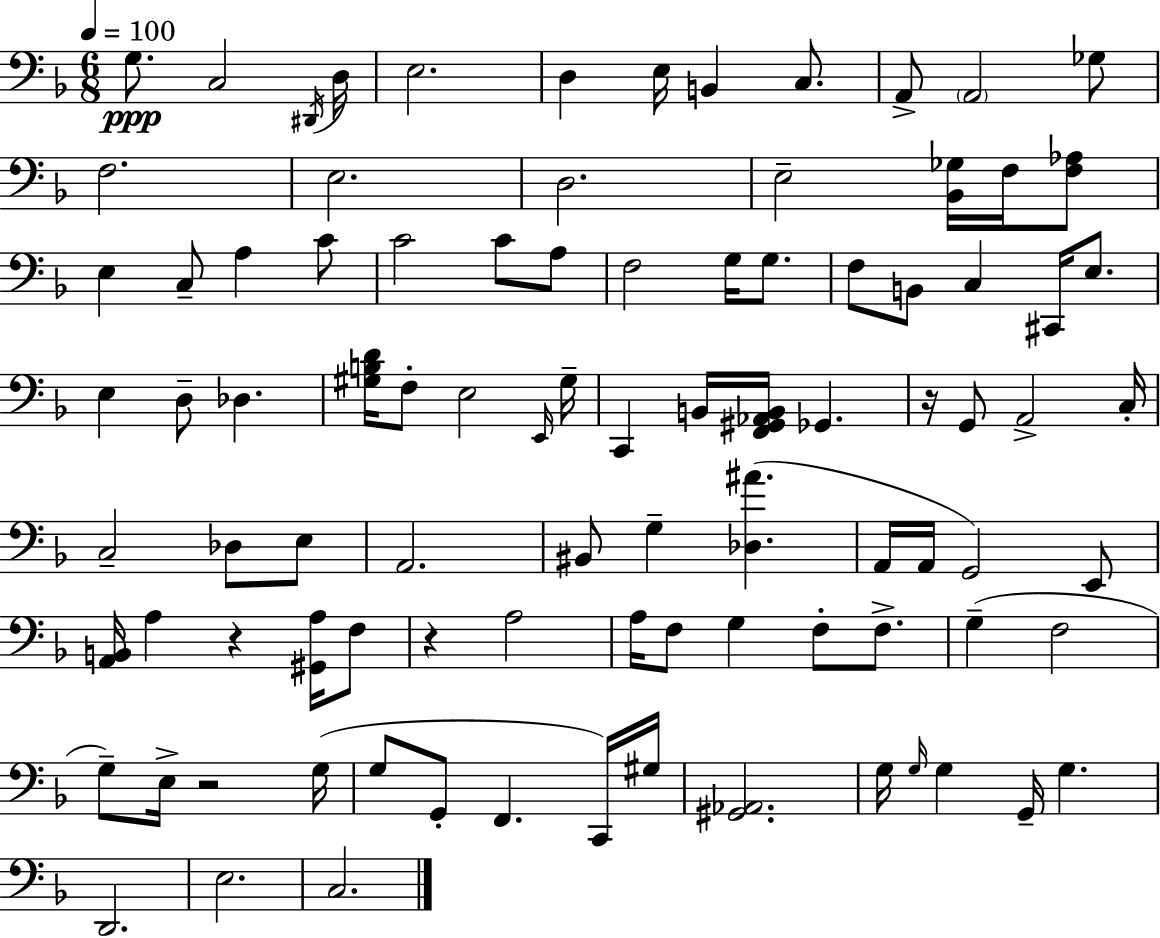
{
  \clef bass
  \numericTimeSignature
  \time 6/8
  \key f \major
  \tempo 4 = 100
  g8.\ppp c2 \acciaccatura { dis,16 } d16 | e2. | d4 e16 b,4 c8. | a,8-> \parenthesize a,2 ges8 | \break f2. | e2. | d2. | e2-- <bes, ges>16 f16 <f aes>8 | \break e4 c8-- a4 c'8 | c'2 c'8 a8 | f2 g16 g8. | f8 b,8 c4 cis,16 e8. | \break e4 d8-- des4. | <gis b d'>16 f8-. e2 \grace { e,16 } gis16-- | c,4 b,16 <f, gis, aes, b,>16 ges,4. | r16 g,8 a,2-> c16-. | \break c2-- des8 e8 | a,2. | bis,8 g4-- <des ais'>4.( | a,16 a,16 g,2) e,8 | \break <a, b,>16 a4 r4 <gis, a>16 f8 | r4 a2 | a16 f8 g4 f8-. f8.-> | g4--( f2 | \break g8--) e16-> r2 g16( | g8 g,8-. f,4. c,16) gis16 | <gis, aes,>2. | g16 \grace { g16 } g4 g,16-- g4. | \break d,2. | e2. | c2. | \bar "|."
}